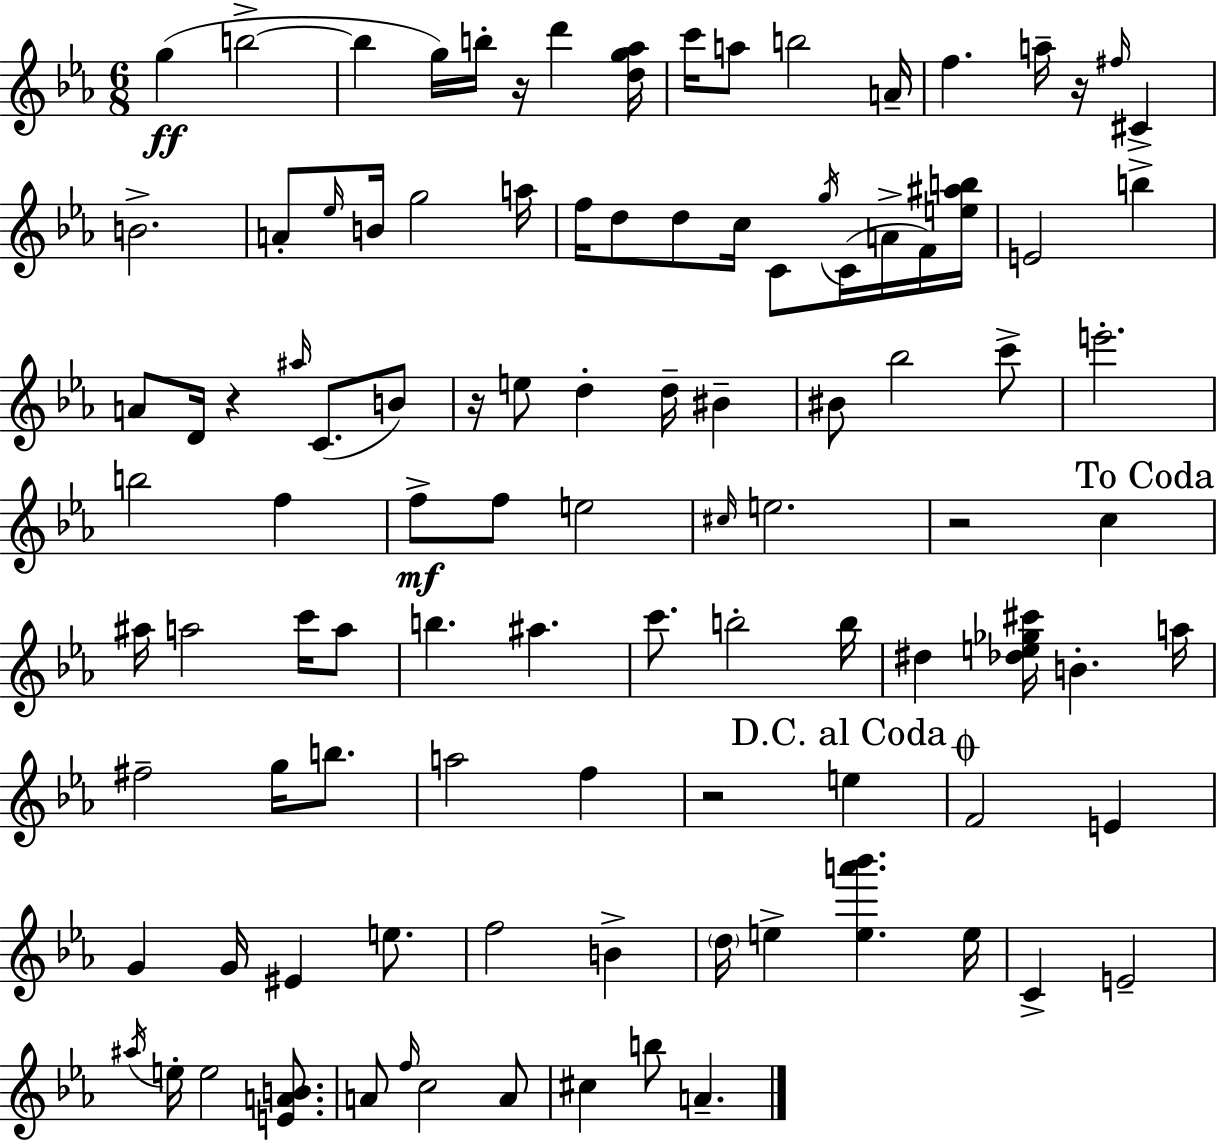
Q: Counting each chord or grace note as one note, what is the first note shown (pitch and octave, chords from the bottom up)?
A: G5